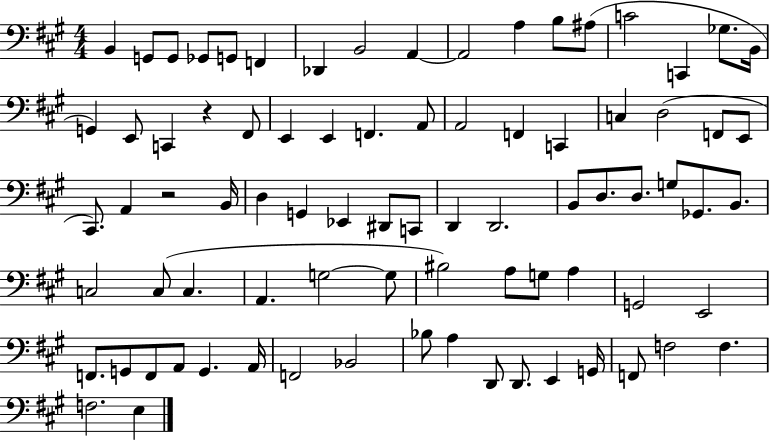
{
  \clef bass
  \numericTimeSignature
  \time 4/4
  \key a \major
  b,4 g,8 g,8 ges,8 g,8 f,4 | des,4 b,2 a,4~ | a,2 a4 b8 ais8( | c'2 c,4 ges8. b,16 | \break g,4) e,8 c,4 r4 fis,8 | e,4 e,4 f,4. a,8 | a,2 f,4 c,4 | c4 d2( f,8 e,8 | \break cis,8.) a,4 r2 b,16 | d4 g,4 ees,4 dis,8 c,8 | d,4 d,2. | b,8 d8. d8. g8 ges,8. b,8. | \break c2 c8( c4. | a,4. g2~ g8 | bis2) a8 g8 a4 | g,2 e,2 | \break f,8. g,8 f,8 a,8 g,4. a,16 | f,2 bes,2 | bes8 a4 d,8 d,8. e,4 g,16 | f,8 f2 f4. | \break f2. e4 | \bar "|."
}